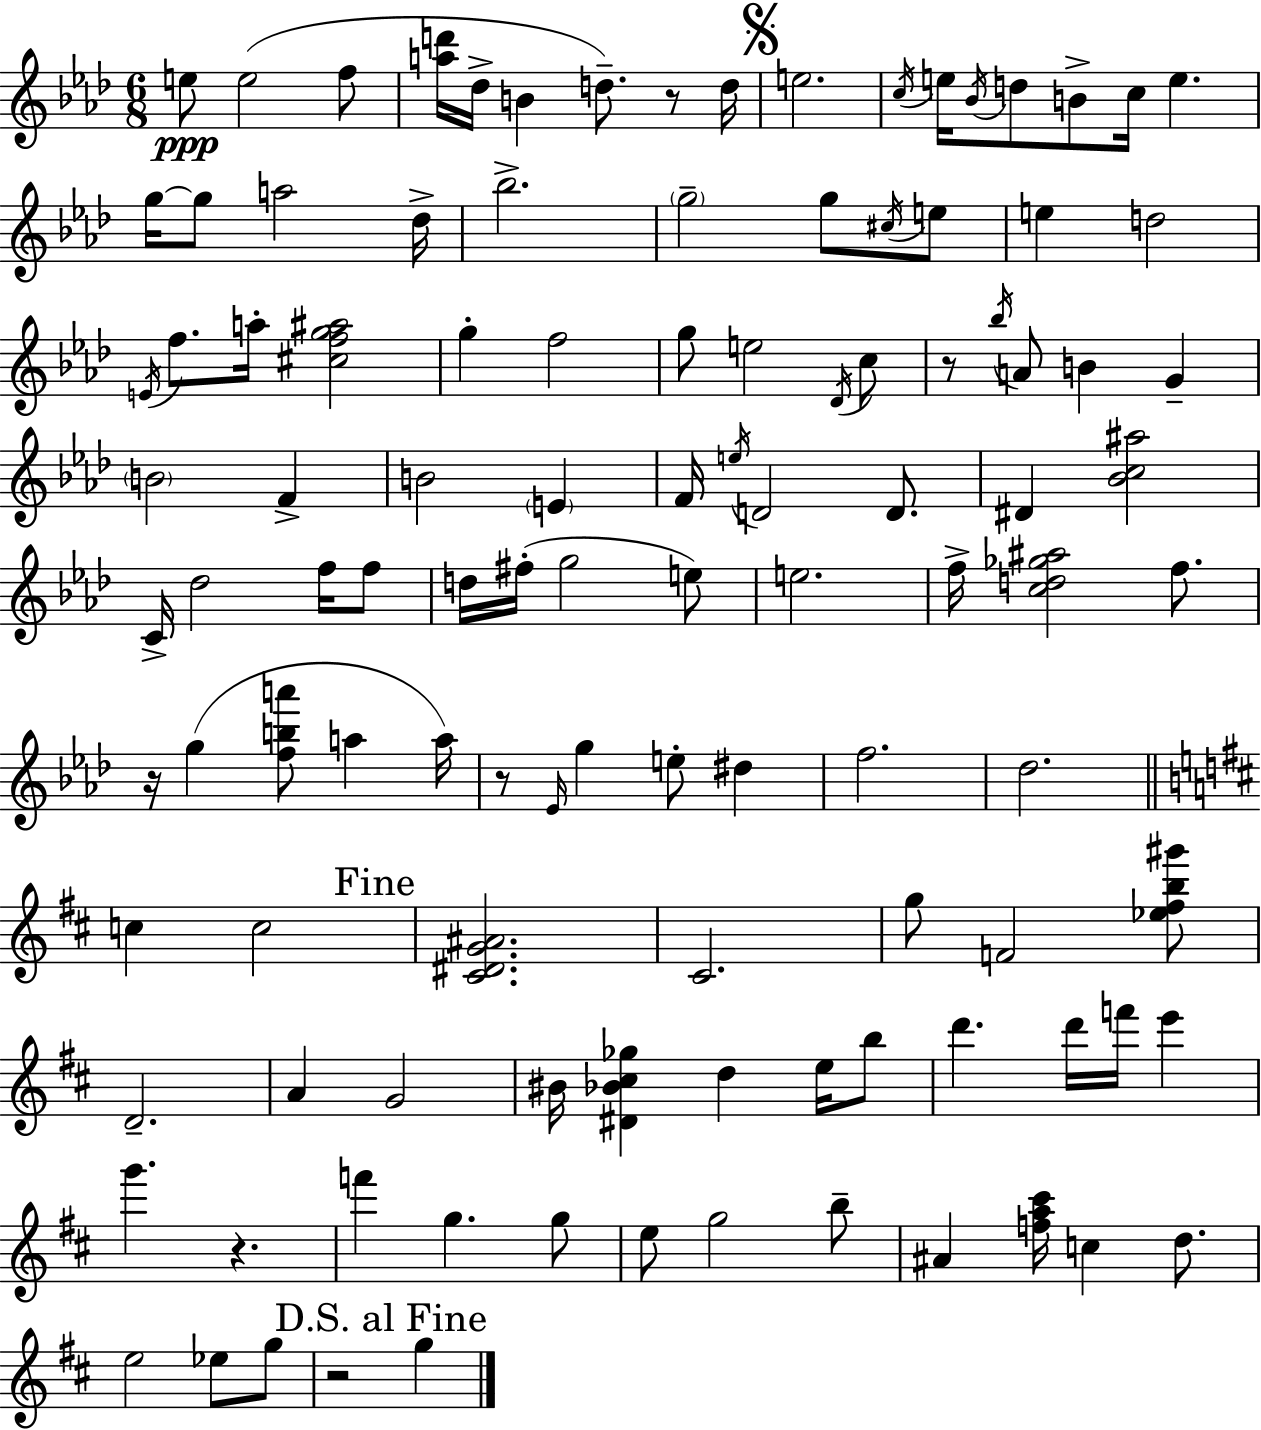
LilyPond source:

{
  \clef treble
  \numericTimeSignature
  \time 6/8
  \key aes \major
  e''8\ppp e''2( f''8 | <a'' d'''>16 des''16-> b'4 d''8.--) r8 d''16 | \mark \markup { \musicglyph "scripts.segno" } e''2. | \acciaccatura { c''16 } e''16 \acciaccatura { bes'16 } d''8 b'8-> c''16 e''4. | \break g''16~ g''8 a''2 des''16-> | bes''2.-> | \parenthesize g''2-- g''8 \acciaccatura { cis''16 } e''8 | e''4 d''2 | \break \acciaccatura { e'16 } f''8. a''16-. <cis'' f'' g'' ais''>2 | g''4-. f''2 | g''8 e''2 \acciaccatura { des'16 } c''8 | r8 \acciaccatura { bes''16 } a'8 b'4 g'4-- | \break \parenthesize b'2 f'4-> | b'2 \parenthesize e'4 | f'16 \acciaccatura { e''16 } d'2 d'8. | dis'4 <bes' c'' ais''>2 | \break c'16-> des''2 f''16 f''8 | d''16 fis''16-.( g''2 e''8) | e''2. | f''16-> <c'' d'' ges'' ais''>2 f''8. | \break r16 g''4( <f'' b'' a'''>8 a''4 a''16) | r8 \grace { ees'16 } g''4 e''8-. dis''4 | f''2. | des''2. | \break \bar "||" \break \key b \minor c''4 c''2 | \once \override Score.RehearsalMark.break-visibility = #begin-of-line-invisible \once \override Score.RehearsalMark.self-alignment-X = #RIGHT \mark "Fine" <cis' dis' g' ais'>2. | cis'2. | g''8 f'2 <ees'' fis'' b'' gis'''>8 | \break d'2.-- | a'4 g'2 | bis'16 <dis' bes' cis'' ges''>4 d''4 e''16 b''8 | d'''4. d'''16 f'''16 e'''4 | \break g'''4. r4. | f'''4 g''4. g''8 | e''8 g''2 b''8-- | ais'4 <f'' a'' cis'''>16 c''4 d''8. | \break e''2 ees''8 g''8 | r2 g''4 | \once \override Score.RehearsalMark.break-visibility = #begin-of-line-invisible \once \override Score.RehearsalMark.self-alignment-X = #RIGHT \mark "D.S. al Fine" \bar "|."
}